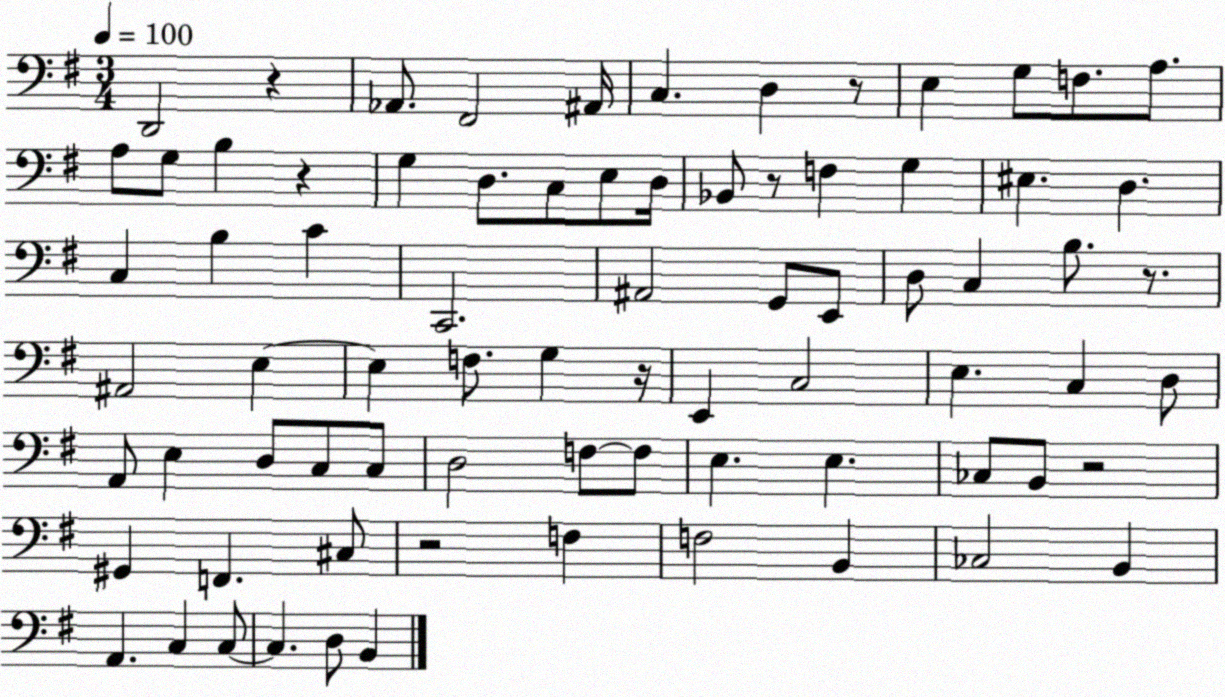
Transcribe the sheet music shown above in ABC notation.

X:1
T:
M:3/4
L:1/8
Q:1/4=100
K:G clef=bass
D,,4 z2 | _A,,3/2 F,,4 ^A,,/2 | C,3 D,2 z | E,2 G, =F,3/2 A,3/2 |
A, G, B,2 z2 | G,2 D,3/2 C, E, D,/2 | _B,, z =F,2 G,2 | ^E,3 D,3 |
C,2 B,2 C2 | C,,6 | ^A,,4 G,, E,, | D, C,2 B,3/2 z3/2 |
^A,,4 E,2- | E,2 =F,3/2 G,2 z/2 | E,,2 C,4 | E,3 C,2 D, |
A,, E,2 D, C, C, | D,4 =F,- =F, | E,3 E,3 | _C, B,, z4 |
^G,,2 =F,,3 ^C, | z4 =F,2 | =F,4 B,,2 | _C,4 B,,2 |
A,,3 C,2 C,- | C,3 D, B,,2 |]